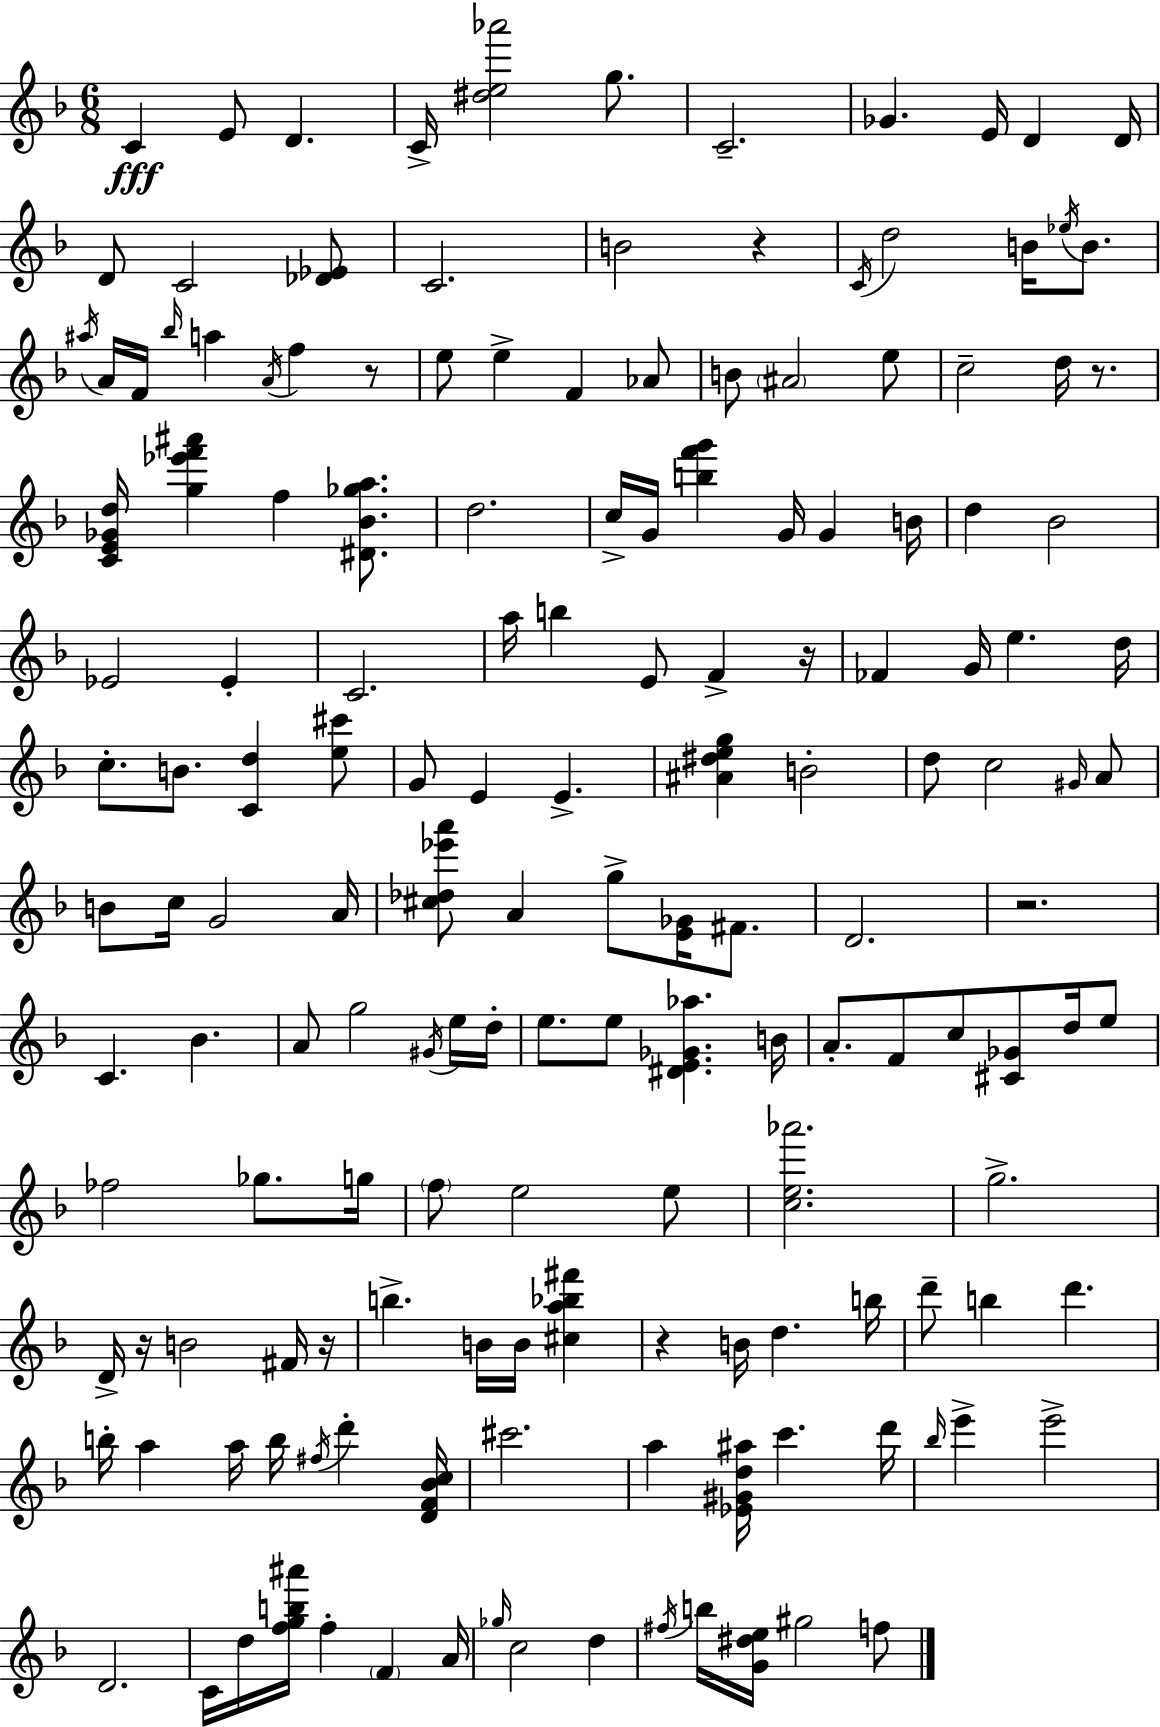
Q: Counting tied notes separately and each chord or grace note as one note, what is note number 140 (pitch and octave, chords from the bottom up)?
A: D5